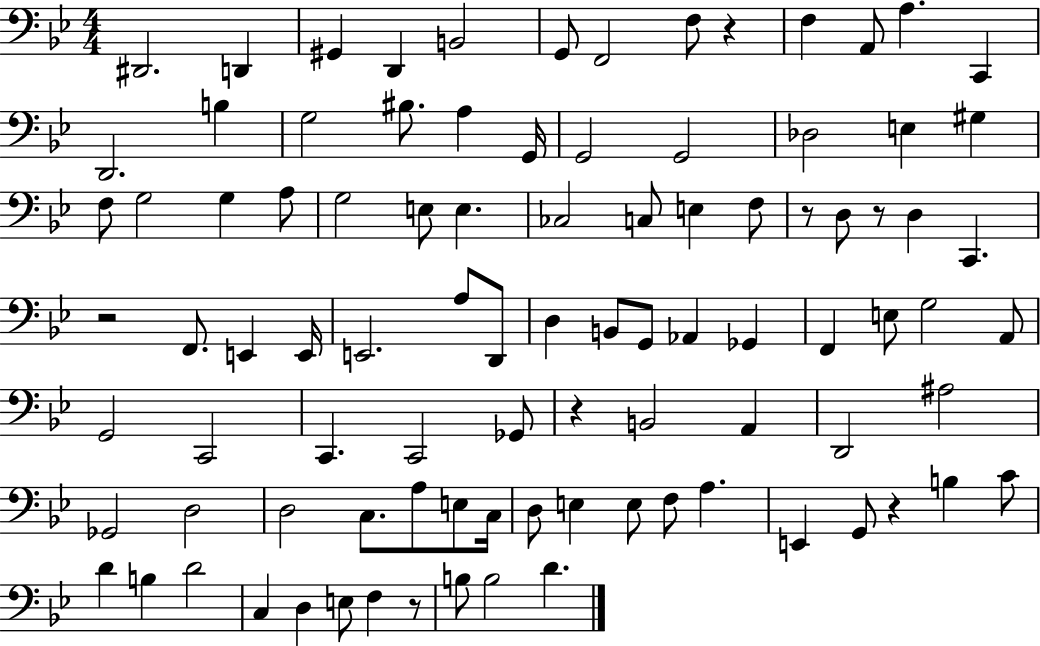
D#2/h. D2/q G#2/q D2/q B2/h G2/e F2/h F3/e R/q F3/q A2/e A3/q. C2/q D2/h. B3/q G3/h B#3/e. A3/q G2/s G2/h G2/h Db3/h E3/q G#3/q F3/e G3/h G3/q A3/e G3/h E3/e E3/q. Cb3/h C3/e E3/q F3/e R/e D3/e R/e D3/q C2/q. R/h F2/e. E2/q E2/s E2/h. A3/e D2/e D3/q B2/e G2/e Ab2/q Gb2/q F2/q E3/e G3/h A2/e G2/h C2/h C2/q. C2/h Gb2/e R/q B2/h A2/q D2/h A#3/h Gb2/h D3/h D3/h C3/e. A3/e E3/e C3/s D3/e E3/q E3/e F3/e A3/q. E2/q G2/e R/q B3/q C4/e D4/q B3/q D4/h C3/q D3/q E3/e F3/q R/e B3/e B3/h D4/q.